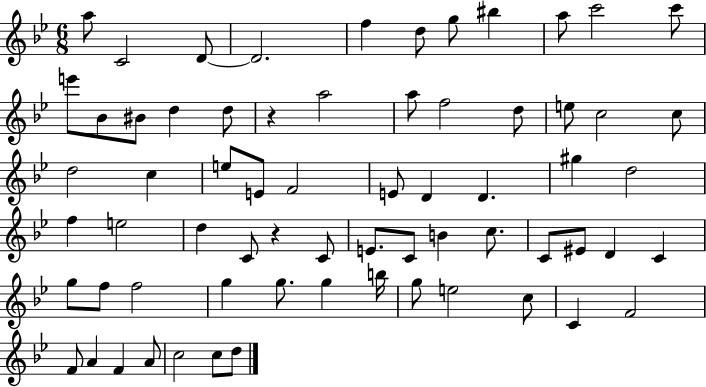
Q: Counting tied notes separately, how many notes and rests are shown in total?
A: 67